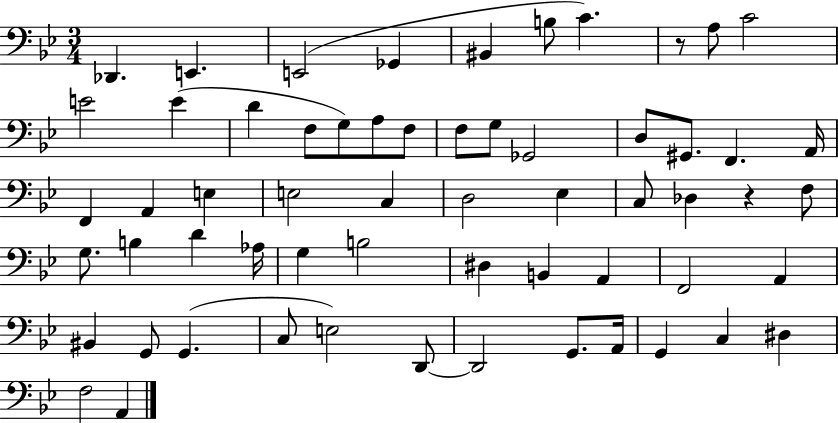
Db2/q. E2/q. E2/h Gb2/q B#2/q B3/e C4/q. R/e A3/e C4/h E4/h E4/q D4/q F3/e G3/e A3/e F3/e F3/e G3/e Gb2/h D3/e G#2/e. F2/q. A2/s F2/q A2/q E3/q E3/h C3/q D3/h Eb3/q C3/e Db3/q R/q F3/e G3/e. B3/q D4/q Ab3/s G3/q B3/h D#3/q B2/q A2/q F2/h A2/q B#2/q G2/e G2/q. C3/e E3/h D2/e D2/h G2/e. A2/s G2/q C3/q D#3/q F3/h A2/q